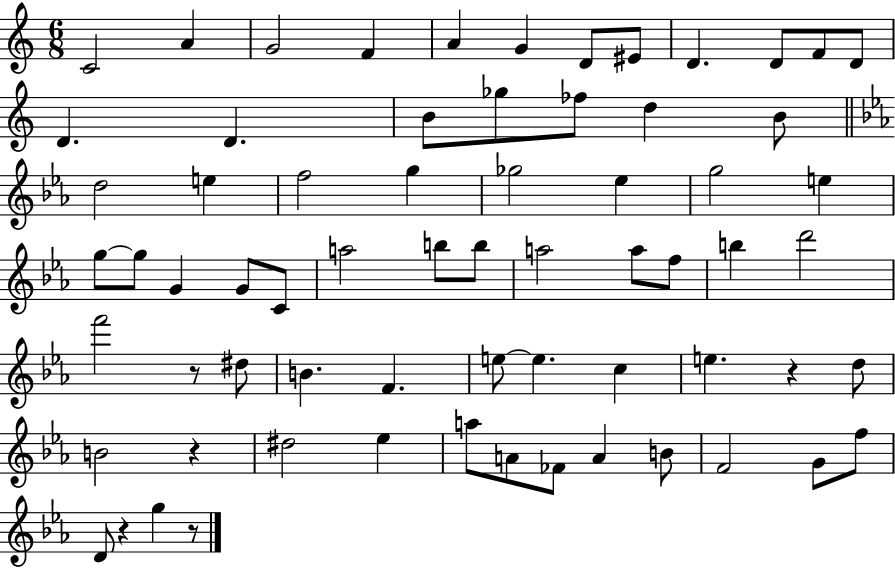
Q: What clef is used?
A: treble